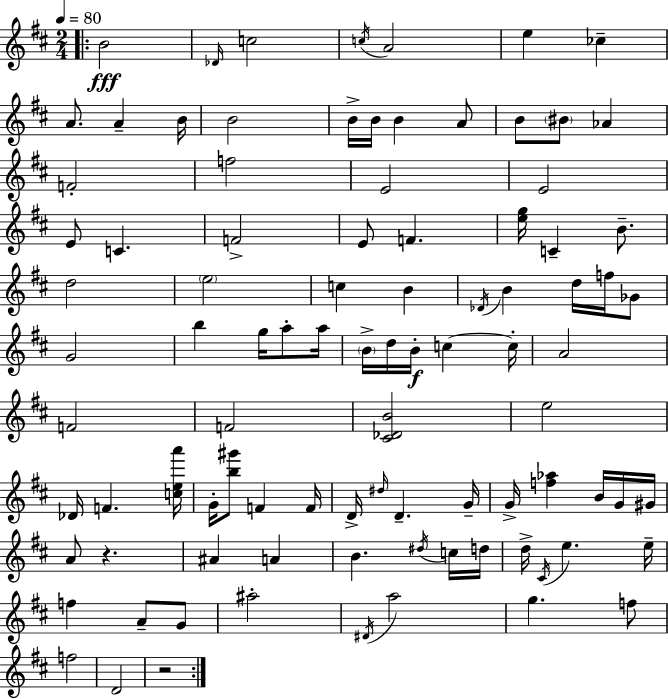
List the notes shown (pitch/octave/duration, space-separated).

B4/h {Db4/s} C5/h {C5/s} A4/h E5/q Cb5/q A4/e. A4/q B4/s B4/h B4/s B4/s B4/q A4/e B4/e B#4/e Ab4/q F4/h F5/h E4/h E4/h E4/e C4/q. F4/h E4/e F4/q. [E5,G5]/s C4/q B4/e. D5/h E5/h C5/q B4/q {Db4/s} B4/q D5/s F5/s Gb4/e G4/h B5/q G5/s A5/e A5/s B4/s D5/s B4/s C5/q C5/s A4/h F4/h F4/h [C#4,Db4,B4]/h E5/h Db4/s F4/q. [C5,E5,A6]/s G4/s [B5,G#6]/e F4/q F4/s D4/s {D#5/s} D4/q. G4/s G4/s [F5,Ab5]/q B4/s G4/s G#4/s A4/e R/q. A#4/q A4/q B4/q. {D#5/s} C5/s D5/s D5/s {C#4/s} E5/q. E5/s F5/q A4/e G4/e A#5/h {D#4/s} A5/h G5/q. F5/e F5/h D4/h R/h